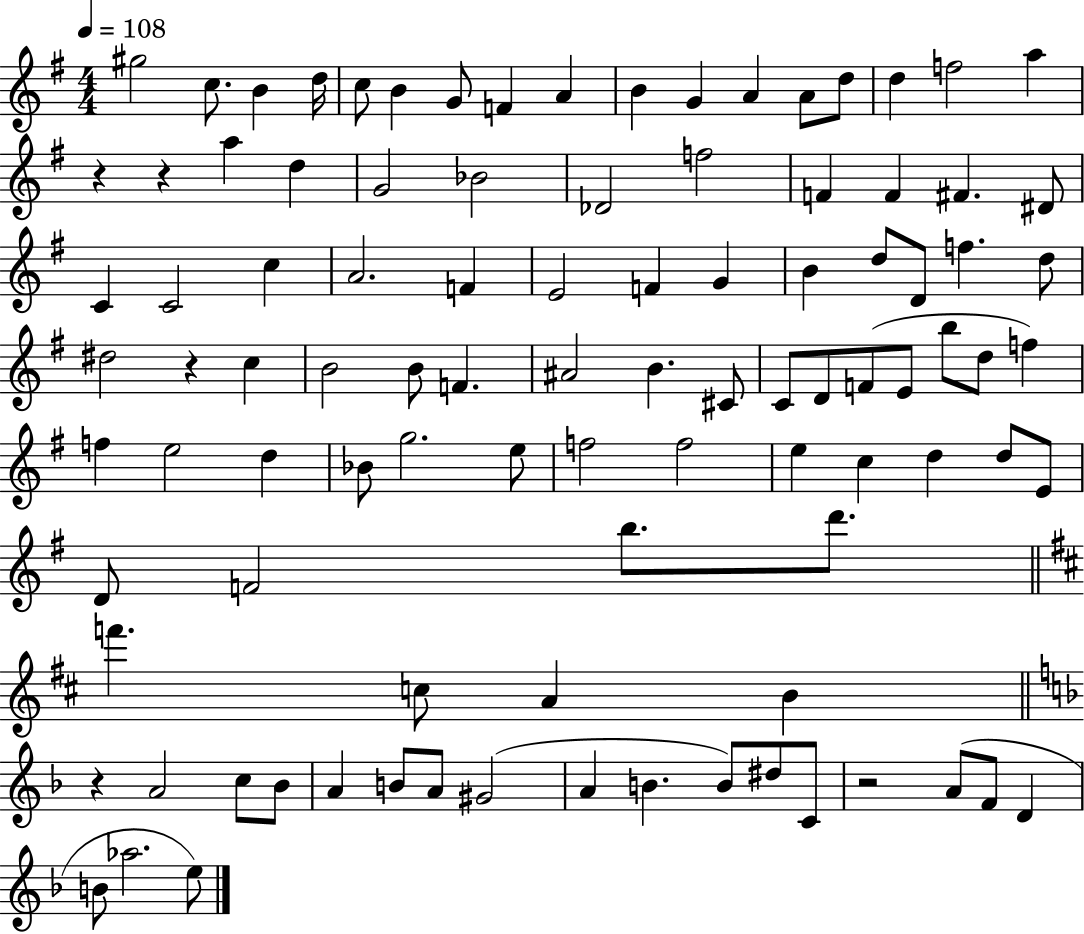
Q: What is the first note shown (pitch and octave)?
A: G#5